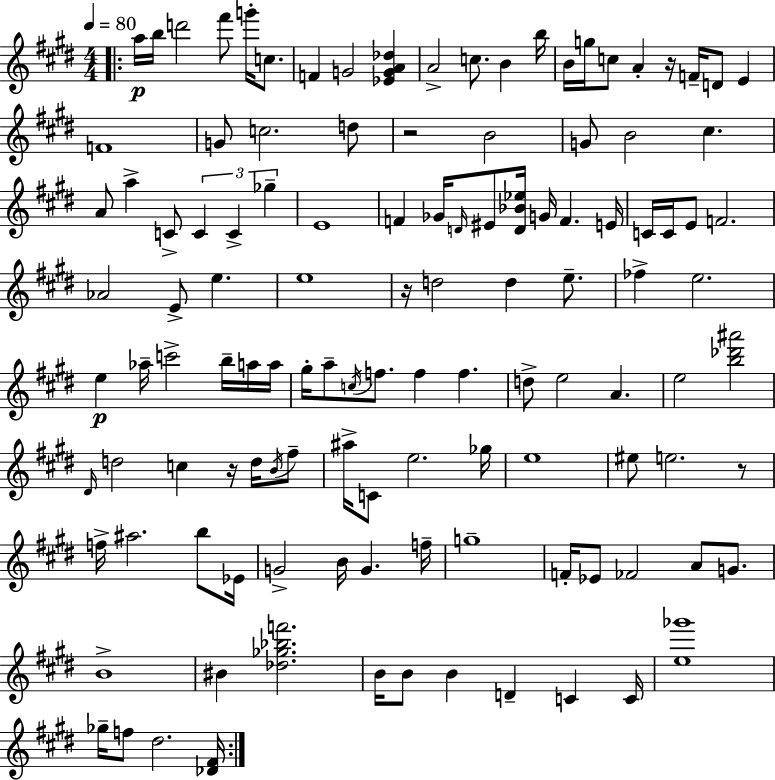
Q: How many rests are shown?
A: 5